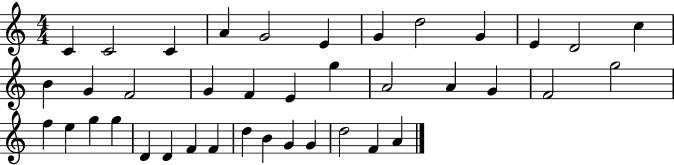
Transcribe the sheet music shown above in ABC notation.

X:1
T:
M:4/4
L:1/8
K:C
C2 C4 C2 | A2 G4 E2 | G2 d4 G2 | E2 D4 c2 |
B2 G2 F4 | G2 F2 E2 g2 | A4 A2 G2 | F4 g4 |
f2 e2 g2 g2 | D2 D2 F2 F2 | d2 B2 G2 G2 | d4 F2 A2 |]